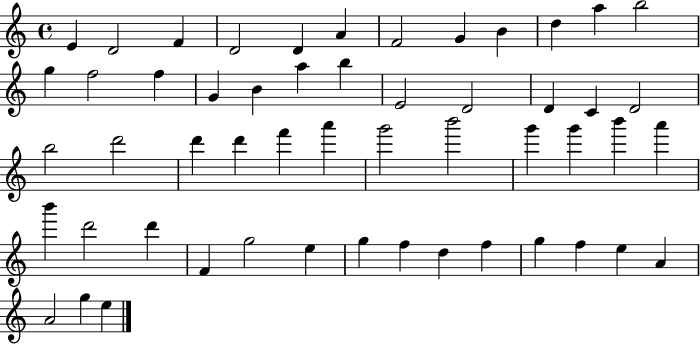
X:1
T:
M:C
L:1/8
K:C
E2 D4 F2 | D4 D2 A2 | F4 G2 B2 | d2 a2 b4 |
g2 f4 f2 | G2 B2 a2 b2 | E4 D4 | D2 C2 D4 |
b4 d'4 | d'2 d'2 f'2 a'2 | g'4 b'4 | g'2 g'2 b'2 a'2 |
b'2 d'4 d'2 | F2 g4 e2 | g2 f2 d2 f2 | g2 f2 e2 A2 |
A4 g2 e2 |]